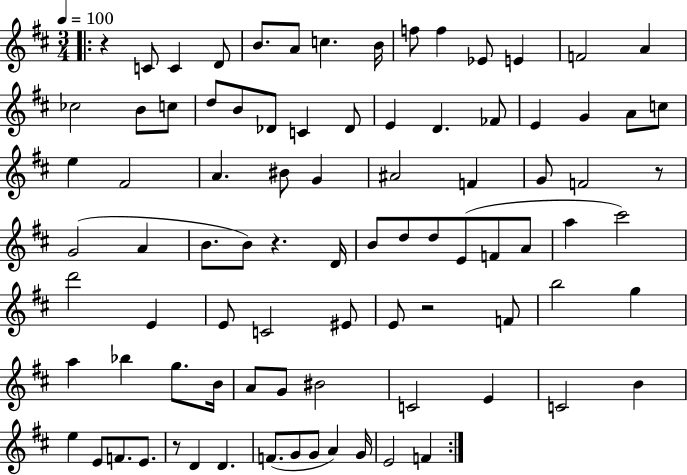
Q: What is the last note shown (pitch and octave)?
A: F4